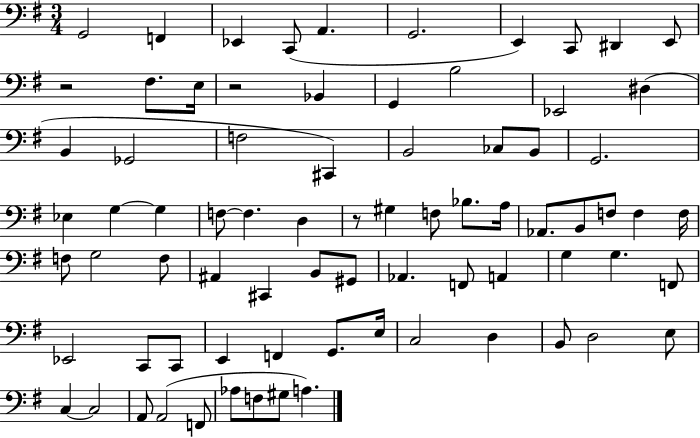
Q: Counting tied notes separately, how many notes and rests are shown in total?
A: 77